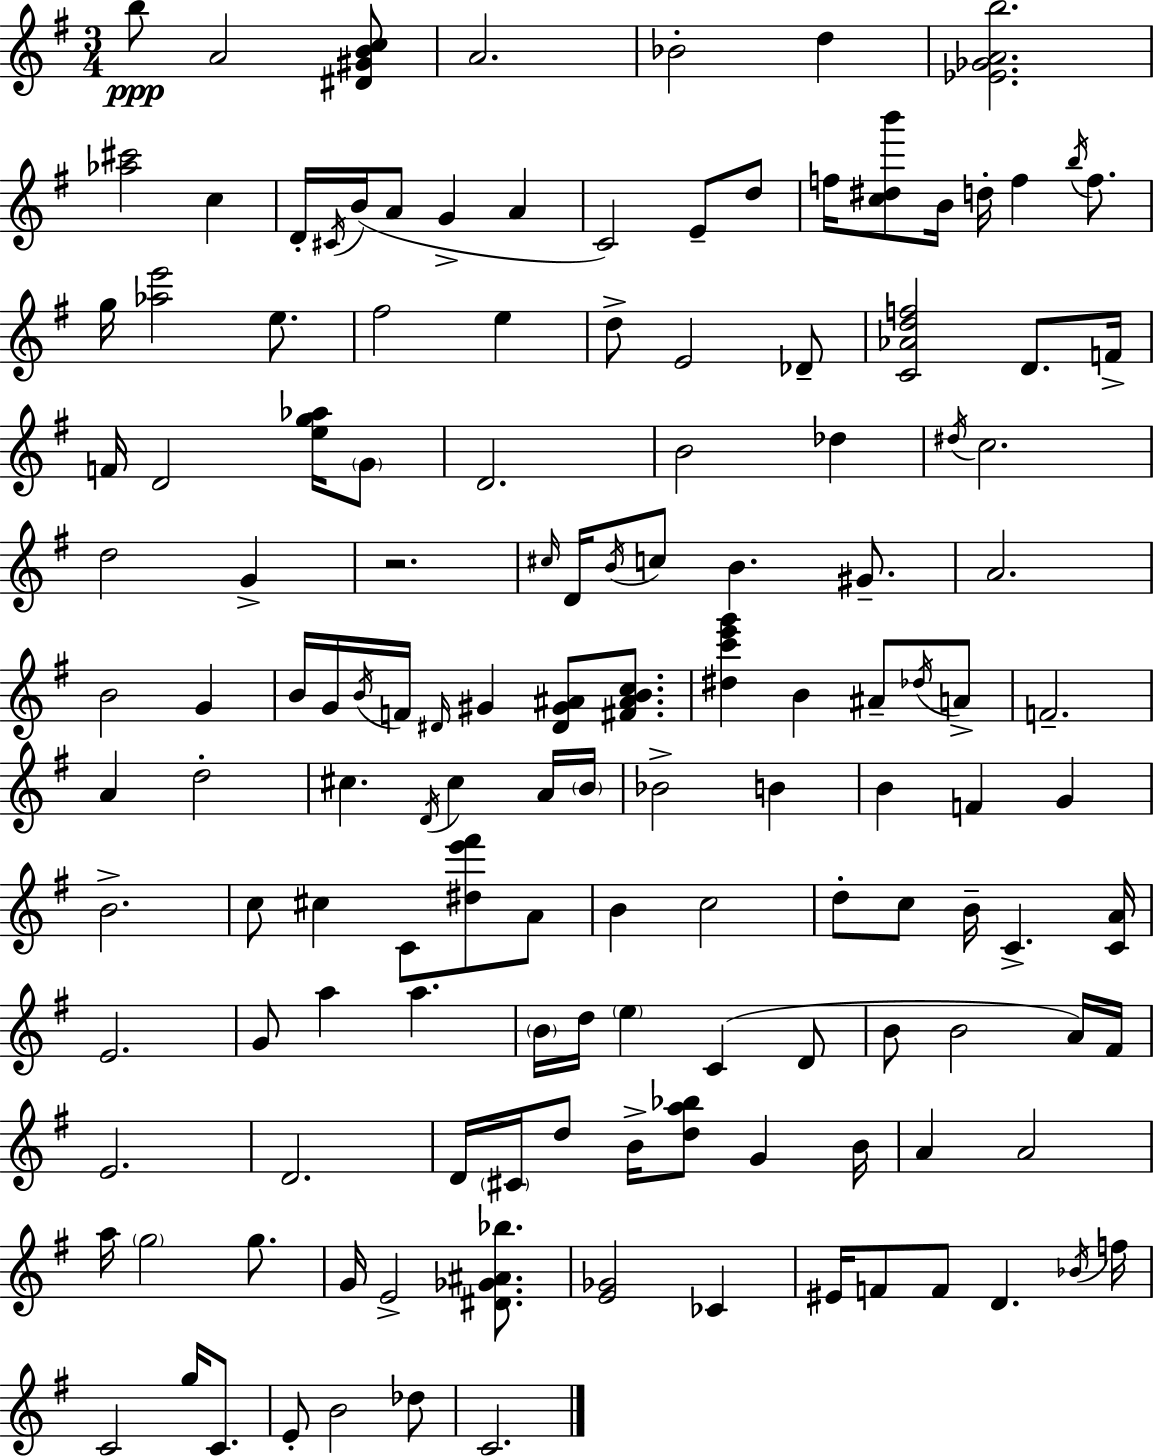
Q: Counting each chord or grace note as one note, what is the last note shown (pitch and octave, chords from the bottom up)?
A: C4